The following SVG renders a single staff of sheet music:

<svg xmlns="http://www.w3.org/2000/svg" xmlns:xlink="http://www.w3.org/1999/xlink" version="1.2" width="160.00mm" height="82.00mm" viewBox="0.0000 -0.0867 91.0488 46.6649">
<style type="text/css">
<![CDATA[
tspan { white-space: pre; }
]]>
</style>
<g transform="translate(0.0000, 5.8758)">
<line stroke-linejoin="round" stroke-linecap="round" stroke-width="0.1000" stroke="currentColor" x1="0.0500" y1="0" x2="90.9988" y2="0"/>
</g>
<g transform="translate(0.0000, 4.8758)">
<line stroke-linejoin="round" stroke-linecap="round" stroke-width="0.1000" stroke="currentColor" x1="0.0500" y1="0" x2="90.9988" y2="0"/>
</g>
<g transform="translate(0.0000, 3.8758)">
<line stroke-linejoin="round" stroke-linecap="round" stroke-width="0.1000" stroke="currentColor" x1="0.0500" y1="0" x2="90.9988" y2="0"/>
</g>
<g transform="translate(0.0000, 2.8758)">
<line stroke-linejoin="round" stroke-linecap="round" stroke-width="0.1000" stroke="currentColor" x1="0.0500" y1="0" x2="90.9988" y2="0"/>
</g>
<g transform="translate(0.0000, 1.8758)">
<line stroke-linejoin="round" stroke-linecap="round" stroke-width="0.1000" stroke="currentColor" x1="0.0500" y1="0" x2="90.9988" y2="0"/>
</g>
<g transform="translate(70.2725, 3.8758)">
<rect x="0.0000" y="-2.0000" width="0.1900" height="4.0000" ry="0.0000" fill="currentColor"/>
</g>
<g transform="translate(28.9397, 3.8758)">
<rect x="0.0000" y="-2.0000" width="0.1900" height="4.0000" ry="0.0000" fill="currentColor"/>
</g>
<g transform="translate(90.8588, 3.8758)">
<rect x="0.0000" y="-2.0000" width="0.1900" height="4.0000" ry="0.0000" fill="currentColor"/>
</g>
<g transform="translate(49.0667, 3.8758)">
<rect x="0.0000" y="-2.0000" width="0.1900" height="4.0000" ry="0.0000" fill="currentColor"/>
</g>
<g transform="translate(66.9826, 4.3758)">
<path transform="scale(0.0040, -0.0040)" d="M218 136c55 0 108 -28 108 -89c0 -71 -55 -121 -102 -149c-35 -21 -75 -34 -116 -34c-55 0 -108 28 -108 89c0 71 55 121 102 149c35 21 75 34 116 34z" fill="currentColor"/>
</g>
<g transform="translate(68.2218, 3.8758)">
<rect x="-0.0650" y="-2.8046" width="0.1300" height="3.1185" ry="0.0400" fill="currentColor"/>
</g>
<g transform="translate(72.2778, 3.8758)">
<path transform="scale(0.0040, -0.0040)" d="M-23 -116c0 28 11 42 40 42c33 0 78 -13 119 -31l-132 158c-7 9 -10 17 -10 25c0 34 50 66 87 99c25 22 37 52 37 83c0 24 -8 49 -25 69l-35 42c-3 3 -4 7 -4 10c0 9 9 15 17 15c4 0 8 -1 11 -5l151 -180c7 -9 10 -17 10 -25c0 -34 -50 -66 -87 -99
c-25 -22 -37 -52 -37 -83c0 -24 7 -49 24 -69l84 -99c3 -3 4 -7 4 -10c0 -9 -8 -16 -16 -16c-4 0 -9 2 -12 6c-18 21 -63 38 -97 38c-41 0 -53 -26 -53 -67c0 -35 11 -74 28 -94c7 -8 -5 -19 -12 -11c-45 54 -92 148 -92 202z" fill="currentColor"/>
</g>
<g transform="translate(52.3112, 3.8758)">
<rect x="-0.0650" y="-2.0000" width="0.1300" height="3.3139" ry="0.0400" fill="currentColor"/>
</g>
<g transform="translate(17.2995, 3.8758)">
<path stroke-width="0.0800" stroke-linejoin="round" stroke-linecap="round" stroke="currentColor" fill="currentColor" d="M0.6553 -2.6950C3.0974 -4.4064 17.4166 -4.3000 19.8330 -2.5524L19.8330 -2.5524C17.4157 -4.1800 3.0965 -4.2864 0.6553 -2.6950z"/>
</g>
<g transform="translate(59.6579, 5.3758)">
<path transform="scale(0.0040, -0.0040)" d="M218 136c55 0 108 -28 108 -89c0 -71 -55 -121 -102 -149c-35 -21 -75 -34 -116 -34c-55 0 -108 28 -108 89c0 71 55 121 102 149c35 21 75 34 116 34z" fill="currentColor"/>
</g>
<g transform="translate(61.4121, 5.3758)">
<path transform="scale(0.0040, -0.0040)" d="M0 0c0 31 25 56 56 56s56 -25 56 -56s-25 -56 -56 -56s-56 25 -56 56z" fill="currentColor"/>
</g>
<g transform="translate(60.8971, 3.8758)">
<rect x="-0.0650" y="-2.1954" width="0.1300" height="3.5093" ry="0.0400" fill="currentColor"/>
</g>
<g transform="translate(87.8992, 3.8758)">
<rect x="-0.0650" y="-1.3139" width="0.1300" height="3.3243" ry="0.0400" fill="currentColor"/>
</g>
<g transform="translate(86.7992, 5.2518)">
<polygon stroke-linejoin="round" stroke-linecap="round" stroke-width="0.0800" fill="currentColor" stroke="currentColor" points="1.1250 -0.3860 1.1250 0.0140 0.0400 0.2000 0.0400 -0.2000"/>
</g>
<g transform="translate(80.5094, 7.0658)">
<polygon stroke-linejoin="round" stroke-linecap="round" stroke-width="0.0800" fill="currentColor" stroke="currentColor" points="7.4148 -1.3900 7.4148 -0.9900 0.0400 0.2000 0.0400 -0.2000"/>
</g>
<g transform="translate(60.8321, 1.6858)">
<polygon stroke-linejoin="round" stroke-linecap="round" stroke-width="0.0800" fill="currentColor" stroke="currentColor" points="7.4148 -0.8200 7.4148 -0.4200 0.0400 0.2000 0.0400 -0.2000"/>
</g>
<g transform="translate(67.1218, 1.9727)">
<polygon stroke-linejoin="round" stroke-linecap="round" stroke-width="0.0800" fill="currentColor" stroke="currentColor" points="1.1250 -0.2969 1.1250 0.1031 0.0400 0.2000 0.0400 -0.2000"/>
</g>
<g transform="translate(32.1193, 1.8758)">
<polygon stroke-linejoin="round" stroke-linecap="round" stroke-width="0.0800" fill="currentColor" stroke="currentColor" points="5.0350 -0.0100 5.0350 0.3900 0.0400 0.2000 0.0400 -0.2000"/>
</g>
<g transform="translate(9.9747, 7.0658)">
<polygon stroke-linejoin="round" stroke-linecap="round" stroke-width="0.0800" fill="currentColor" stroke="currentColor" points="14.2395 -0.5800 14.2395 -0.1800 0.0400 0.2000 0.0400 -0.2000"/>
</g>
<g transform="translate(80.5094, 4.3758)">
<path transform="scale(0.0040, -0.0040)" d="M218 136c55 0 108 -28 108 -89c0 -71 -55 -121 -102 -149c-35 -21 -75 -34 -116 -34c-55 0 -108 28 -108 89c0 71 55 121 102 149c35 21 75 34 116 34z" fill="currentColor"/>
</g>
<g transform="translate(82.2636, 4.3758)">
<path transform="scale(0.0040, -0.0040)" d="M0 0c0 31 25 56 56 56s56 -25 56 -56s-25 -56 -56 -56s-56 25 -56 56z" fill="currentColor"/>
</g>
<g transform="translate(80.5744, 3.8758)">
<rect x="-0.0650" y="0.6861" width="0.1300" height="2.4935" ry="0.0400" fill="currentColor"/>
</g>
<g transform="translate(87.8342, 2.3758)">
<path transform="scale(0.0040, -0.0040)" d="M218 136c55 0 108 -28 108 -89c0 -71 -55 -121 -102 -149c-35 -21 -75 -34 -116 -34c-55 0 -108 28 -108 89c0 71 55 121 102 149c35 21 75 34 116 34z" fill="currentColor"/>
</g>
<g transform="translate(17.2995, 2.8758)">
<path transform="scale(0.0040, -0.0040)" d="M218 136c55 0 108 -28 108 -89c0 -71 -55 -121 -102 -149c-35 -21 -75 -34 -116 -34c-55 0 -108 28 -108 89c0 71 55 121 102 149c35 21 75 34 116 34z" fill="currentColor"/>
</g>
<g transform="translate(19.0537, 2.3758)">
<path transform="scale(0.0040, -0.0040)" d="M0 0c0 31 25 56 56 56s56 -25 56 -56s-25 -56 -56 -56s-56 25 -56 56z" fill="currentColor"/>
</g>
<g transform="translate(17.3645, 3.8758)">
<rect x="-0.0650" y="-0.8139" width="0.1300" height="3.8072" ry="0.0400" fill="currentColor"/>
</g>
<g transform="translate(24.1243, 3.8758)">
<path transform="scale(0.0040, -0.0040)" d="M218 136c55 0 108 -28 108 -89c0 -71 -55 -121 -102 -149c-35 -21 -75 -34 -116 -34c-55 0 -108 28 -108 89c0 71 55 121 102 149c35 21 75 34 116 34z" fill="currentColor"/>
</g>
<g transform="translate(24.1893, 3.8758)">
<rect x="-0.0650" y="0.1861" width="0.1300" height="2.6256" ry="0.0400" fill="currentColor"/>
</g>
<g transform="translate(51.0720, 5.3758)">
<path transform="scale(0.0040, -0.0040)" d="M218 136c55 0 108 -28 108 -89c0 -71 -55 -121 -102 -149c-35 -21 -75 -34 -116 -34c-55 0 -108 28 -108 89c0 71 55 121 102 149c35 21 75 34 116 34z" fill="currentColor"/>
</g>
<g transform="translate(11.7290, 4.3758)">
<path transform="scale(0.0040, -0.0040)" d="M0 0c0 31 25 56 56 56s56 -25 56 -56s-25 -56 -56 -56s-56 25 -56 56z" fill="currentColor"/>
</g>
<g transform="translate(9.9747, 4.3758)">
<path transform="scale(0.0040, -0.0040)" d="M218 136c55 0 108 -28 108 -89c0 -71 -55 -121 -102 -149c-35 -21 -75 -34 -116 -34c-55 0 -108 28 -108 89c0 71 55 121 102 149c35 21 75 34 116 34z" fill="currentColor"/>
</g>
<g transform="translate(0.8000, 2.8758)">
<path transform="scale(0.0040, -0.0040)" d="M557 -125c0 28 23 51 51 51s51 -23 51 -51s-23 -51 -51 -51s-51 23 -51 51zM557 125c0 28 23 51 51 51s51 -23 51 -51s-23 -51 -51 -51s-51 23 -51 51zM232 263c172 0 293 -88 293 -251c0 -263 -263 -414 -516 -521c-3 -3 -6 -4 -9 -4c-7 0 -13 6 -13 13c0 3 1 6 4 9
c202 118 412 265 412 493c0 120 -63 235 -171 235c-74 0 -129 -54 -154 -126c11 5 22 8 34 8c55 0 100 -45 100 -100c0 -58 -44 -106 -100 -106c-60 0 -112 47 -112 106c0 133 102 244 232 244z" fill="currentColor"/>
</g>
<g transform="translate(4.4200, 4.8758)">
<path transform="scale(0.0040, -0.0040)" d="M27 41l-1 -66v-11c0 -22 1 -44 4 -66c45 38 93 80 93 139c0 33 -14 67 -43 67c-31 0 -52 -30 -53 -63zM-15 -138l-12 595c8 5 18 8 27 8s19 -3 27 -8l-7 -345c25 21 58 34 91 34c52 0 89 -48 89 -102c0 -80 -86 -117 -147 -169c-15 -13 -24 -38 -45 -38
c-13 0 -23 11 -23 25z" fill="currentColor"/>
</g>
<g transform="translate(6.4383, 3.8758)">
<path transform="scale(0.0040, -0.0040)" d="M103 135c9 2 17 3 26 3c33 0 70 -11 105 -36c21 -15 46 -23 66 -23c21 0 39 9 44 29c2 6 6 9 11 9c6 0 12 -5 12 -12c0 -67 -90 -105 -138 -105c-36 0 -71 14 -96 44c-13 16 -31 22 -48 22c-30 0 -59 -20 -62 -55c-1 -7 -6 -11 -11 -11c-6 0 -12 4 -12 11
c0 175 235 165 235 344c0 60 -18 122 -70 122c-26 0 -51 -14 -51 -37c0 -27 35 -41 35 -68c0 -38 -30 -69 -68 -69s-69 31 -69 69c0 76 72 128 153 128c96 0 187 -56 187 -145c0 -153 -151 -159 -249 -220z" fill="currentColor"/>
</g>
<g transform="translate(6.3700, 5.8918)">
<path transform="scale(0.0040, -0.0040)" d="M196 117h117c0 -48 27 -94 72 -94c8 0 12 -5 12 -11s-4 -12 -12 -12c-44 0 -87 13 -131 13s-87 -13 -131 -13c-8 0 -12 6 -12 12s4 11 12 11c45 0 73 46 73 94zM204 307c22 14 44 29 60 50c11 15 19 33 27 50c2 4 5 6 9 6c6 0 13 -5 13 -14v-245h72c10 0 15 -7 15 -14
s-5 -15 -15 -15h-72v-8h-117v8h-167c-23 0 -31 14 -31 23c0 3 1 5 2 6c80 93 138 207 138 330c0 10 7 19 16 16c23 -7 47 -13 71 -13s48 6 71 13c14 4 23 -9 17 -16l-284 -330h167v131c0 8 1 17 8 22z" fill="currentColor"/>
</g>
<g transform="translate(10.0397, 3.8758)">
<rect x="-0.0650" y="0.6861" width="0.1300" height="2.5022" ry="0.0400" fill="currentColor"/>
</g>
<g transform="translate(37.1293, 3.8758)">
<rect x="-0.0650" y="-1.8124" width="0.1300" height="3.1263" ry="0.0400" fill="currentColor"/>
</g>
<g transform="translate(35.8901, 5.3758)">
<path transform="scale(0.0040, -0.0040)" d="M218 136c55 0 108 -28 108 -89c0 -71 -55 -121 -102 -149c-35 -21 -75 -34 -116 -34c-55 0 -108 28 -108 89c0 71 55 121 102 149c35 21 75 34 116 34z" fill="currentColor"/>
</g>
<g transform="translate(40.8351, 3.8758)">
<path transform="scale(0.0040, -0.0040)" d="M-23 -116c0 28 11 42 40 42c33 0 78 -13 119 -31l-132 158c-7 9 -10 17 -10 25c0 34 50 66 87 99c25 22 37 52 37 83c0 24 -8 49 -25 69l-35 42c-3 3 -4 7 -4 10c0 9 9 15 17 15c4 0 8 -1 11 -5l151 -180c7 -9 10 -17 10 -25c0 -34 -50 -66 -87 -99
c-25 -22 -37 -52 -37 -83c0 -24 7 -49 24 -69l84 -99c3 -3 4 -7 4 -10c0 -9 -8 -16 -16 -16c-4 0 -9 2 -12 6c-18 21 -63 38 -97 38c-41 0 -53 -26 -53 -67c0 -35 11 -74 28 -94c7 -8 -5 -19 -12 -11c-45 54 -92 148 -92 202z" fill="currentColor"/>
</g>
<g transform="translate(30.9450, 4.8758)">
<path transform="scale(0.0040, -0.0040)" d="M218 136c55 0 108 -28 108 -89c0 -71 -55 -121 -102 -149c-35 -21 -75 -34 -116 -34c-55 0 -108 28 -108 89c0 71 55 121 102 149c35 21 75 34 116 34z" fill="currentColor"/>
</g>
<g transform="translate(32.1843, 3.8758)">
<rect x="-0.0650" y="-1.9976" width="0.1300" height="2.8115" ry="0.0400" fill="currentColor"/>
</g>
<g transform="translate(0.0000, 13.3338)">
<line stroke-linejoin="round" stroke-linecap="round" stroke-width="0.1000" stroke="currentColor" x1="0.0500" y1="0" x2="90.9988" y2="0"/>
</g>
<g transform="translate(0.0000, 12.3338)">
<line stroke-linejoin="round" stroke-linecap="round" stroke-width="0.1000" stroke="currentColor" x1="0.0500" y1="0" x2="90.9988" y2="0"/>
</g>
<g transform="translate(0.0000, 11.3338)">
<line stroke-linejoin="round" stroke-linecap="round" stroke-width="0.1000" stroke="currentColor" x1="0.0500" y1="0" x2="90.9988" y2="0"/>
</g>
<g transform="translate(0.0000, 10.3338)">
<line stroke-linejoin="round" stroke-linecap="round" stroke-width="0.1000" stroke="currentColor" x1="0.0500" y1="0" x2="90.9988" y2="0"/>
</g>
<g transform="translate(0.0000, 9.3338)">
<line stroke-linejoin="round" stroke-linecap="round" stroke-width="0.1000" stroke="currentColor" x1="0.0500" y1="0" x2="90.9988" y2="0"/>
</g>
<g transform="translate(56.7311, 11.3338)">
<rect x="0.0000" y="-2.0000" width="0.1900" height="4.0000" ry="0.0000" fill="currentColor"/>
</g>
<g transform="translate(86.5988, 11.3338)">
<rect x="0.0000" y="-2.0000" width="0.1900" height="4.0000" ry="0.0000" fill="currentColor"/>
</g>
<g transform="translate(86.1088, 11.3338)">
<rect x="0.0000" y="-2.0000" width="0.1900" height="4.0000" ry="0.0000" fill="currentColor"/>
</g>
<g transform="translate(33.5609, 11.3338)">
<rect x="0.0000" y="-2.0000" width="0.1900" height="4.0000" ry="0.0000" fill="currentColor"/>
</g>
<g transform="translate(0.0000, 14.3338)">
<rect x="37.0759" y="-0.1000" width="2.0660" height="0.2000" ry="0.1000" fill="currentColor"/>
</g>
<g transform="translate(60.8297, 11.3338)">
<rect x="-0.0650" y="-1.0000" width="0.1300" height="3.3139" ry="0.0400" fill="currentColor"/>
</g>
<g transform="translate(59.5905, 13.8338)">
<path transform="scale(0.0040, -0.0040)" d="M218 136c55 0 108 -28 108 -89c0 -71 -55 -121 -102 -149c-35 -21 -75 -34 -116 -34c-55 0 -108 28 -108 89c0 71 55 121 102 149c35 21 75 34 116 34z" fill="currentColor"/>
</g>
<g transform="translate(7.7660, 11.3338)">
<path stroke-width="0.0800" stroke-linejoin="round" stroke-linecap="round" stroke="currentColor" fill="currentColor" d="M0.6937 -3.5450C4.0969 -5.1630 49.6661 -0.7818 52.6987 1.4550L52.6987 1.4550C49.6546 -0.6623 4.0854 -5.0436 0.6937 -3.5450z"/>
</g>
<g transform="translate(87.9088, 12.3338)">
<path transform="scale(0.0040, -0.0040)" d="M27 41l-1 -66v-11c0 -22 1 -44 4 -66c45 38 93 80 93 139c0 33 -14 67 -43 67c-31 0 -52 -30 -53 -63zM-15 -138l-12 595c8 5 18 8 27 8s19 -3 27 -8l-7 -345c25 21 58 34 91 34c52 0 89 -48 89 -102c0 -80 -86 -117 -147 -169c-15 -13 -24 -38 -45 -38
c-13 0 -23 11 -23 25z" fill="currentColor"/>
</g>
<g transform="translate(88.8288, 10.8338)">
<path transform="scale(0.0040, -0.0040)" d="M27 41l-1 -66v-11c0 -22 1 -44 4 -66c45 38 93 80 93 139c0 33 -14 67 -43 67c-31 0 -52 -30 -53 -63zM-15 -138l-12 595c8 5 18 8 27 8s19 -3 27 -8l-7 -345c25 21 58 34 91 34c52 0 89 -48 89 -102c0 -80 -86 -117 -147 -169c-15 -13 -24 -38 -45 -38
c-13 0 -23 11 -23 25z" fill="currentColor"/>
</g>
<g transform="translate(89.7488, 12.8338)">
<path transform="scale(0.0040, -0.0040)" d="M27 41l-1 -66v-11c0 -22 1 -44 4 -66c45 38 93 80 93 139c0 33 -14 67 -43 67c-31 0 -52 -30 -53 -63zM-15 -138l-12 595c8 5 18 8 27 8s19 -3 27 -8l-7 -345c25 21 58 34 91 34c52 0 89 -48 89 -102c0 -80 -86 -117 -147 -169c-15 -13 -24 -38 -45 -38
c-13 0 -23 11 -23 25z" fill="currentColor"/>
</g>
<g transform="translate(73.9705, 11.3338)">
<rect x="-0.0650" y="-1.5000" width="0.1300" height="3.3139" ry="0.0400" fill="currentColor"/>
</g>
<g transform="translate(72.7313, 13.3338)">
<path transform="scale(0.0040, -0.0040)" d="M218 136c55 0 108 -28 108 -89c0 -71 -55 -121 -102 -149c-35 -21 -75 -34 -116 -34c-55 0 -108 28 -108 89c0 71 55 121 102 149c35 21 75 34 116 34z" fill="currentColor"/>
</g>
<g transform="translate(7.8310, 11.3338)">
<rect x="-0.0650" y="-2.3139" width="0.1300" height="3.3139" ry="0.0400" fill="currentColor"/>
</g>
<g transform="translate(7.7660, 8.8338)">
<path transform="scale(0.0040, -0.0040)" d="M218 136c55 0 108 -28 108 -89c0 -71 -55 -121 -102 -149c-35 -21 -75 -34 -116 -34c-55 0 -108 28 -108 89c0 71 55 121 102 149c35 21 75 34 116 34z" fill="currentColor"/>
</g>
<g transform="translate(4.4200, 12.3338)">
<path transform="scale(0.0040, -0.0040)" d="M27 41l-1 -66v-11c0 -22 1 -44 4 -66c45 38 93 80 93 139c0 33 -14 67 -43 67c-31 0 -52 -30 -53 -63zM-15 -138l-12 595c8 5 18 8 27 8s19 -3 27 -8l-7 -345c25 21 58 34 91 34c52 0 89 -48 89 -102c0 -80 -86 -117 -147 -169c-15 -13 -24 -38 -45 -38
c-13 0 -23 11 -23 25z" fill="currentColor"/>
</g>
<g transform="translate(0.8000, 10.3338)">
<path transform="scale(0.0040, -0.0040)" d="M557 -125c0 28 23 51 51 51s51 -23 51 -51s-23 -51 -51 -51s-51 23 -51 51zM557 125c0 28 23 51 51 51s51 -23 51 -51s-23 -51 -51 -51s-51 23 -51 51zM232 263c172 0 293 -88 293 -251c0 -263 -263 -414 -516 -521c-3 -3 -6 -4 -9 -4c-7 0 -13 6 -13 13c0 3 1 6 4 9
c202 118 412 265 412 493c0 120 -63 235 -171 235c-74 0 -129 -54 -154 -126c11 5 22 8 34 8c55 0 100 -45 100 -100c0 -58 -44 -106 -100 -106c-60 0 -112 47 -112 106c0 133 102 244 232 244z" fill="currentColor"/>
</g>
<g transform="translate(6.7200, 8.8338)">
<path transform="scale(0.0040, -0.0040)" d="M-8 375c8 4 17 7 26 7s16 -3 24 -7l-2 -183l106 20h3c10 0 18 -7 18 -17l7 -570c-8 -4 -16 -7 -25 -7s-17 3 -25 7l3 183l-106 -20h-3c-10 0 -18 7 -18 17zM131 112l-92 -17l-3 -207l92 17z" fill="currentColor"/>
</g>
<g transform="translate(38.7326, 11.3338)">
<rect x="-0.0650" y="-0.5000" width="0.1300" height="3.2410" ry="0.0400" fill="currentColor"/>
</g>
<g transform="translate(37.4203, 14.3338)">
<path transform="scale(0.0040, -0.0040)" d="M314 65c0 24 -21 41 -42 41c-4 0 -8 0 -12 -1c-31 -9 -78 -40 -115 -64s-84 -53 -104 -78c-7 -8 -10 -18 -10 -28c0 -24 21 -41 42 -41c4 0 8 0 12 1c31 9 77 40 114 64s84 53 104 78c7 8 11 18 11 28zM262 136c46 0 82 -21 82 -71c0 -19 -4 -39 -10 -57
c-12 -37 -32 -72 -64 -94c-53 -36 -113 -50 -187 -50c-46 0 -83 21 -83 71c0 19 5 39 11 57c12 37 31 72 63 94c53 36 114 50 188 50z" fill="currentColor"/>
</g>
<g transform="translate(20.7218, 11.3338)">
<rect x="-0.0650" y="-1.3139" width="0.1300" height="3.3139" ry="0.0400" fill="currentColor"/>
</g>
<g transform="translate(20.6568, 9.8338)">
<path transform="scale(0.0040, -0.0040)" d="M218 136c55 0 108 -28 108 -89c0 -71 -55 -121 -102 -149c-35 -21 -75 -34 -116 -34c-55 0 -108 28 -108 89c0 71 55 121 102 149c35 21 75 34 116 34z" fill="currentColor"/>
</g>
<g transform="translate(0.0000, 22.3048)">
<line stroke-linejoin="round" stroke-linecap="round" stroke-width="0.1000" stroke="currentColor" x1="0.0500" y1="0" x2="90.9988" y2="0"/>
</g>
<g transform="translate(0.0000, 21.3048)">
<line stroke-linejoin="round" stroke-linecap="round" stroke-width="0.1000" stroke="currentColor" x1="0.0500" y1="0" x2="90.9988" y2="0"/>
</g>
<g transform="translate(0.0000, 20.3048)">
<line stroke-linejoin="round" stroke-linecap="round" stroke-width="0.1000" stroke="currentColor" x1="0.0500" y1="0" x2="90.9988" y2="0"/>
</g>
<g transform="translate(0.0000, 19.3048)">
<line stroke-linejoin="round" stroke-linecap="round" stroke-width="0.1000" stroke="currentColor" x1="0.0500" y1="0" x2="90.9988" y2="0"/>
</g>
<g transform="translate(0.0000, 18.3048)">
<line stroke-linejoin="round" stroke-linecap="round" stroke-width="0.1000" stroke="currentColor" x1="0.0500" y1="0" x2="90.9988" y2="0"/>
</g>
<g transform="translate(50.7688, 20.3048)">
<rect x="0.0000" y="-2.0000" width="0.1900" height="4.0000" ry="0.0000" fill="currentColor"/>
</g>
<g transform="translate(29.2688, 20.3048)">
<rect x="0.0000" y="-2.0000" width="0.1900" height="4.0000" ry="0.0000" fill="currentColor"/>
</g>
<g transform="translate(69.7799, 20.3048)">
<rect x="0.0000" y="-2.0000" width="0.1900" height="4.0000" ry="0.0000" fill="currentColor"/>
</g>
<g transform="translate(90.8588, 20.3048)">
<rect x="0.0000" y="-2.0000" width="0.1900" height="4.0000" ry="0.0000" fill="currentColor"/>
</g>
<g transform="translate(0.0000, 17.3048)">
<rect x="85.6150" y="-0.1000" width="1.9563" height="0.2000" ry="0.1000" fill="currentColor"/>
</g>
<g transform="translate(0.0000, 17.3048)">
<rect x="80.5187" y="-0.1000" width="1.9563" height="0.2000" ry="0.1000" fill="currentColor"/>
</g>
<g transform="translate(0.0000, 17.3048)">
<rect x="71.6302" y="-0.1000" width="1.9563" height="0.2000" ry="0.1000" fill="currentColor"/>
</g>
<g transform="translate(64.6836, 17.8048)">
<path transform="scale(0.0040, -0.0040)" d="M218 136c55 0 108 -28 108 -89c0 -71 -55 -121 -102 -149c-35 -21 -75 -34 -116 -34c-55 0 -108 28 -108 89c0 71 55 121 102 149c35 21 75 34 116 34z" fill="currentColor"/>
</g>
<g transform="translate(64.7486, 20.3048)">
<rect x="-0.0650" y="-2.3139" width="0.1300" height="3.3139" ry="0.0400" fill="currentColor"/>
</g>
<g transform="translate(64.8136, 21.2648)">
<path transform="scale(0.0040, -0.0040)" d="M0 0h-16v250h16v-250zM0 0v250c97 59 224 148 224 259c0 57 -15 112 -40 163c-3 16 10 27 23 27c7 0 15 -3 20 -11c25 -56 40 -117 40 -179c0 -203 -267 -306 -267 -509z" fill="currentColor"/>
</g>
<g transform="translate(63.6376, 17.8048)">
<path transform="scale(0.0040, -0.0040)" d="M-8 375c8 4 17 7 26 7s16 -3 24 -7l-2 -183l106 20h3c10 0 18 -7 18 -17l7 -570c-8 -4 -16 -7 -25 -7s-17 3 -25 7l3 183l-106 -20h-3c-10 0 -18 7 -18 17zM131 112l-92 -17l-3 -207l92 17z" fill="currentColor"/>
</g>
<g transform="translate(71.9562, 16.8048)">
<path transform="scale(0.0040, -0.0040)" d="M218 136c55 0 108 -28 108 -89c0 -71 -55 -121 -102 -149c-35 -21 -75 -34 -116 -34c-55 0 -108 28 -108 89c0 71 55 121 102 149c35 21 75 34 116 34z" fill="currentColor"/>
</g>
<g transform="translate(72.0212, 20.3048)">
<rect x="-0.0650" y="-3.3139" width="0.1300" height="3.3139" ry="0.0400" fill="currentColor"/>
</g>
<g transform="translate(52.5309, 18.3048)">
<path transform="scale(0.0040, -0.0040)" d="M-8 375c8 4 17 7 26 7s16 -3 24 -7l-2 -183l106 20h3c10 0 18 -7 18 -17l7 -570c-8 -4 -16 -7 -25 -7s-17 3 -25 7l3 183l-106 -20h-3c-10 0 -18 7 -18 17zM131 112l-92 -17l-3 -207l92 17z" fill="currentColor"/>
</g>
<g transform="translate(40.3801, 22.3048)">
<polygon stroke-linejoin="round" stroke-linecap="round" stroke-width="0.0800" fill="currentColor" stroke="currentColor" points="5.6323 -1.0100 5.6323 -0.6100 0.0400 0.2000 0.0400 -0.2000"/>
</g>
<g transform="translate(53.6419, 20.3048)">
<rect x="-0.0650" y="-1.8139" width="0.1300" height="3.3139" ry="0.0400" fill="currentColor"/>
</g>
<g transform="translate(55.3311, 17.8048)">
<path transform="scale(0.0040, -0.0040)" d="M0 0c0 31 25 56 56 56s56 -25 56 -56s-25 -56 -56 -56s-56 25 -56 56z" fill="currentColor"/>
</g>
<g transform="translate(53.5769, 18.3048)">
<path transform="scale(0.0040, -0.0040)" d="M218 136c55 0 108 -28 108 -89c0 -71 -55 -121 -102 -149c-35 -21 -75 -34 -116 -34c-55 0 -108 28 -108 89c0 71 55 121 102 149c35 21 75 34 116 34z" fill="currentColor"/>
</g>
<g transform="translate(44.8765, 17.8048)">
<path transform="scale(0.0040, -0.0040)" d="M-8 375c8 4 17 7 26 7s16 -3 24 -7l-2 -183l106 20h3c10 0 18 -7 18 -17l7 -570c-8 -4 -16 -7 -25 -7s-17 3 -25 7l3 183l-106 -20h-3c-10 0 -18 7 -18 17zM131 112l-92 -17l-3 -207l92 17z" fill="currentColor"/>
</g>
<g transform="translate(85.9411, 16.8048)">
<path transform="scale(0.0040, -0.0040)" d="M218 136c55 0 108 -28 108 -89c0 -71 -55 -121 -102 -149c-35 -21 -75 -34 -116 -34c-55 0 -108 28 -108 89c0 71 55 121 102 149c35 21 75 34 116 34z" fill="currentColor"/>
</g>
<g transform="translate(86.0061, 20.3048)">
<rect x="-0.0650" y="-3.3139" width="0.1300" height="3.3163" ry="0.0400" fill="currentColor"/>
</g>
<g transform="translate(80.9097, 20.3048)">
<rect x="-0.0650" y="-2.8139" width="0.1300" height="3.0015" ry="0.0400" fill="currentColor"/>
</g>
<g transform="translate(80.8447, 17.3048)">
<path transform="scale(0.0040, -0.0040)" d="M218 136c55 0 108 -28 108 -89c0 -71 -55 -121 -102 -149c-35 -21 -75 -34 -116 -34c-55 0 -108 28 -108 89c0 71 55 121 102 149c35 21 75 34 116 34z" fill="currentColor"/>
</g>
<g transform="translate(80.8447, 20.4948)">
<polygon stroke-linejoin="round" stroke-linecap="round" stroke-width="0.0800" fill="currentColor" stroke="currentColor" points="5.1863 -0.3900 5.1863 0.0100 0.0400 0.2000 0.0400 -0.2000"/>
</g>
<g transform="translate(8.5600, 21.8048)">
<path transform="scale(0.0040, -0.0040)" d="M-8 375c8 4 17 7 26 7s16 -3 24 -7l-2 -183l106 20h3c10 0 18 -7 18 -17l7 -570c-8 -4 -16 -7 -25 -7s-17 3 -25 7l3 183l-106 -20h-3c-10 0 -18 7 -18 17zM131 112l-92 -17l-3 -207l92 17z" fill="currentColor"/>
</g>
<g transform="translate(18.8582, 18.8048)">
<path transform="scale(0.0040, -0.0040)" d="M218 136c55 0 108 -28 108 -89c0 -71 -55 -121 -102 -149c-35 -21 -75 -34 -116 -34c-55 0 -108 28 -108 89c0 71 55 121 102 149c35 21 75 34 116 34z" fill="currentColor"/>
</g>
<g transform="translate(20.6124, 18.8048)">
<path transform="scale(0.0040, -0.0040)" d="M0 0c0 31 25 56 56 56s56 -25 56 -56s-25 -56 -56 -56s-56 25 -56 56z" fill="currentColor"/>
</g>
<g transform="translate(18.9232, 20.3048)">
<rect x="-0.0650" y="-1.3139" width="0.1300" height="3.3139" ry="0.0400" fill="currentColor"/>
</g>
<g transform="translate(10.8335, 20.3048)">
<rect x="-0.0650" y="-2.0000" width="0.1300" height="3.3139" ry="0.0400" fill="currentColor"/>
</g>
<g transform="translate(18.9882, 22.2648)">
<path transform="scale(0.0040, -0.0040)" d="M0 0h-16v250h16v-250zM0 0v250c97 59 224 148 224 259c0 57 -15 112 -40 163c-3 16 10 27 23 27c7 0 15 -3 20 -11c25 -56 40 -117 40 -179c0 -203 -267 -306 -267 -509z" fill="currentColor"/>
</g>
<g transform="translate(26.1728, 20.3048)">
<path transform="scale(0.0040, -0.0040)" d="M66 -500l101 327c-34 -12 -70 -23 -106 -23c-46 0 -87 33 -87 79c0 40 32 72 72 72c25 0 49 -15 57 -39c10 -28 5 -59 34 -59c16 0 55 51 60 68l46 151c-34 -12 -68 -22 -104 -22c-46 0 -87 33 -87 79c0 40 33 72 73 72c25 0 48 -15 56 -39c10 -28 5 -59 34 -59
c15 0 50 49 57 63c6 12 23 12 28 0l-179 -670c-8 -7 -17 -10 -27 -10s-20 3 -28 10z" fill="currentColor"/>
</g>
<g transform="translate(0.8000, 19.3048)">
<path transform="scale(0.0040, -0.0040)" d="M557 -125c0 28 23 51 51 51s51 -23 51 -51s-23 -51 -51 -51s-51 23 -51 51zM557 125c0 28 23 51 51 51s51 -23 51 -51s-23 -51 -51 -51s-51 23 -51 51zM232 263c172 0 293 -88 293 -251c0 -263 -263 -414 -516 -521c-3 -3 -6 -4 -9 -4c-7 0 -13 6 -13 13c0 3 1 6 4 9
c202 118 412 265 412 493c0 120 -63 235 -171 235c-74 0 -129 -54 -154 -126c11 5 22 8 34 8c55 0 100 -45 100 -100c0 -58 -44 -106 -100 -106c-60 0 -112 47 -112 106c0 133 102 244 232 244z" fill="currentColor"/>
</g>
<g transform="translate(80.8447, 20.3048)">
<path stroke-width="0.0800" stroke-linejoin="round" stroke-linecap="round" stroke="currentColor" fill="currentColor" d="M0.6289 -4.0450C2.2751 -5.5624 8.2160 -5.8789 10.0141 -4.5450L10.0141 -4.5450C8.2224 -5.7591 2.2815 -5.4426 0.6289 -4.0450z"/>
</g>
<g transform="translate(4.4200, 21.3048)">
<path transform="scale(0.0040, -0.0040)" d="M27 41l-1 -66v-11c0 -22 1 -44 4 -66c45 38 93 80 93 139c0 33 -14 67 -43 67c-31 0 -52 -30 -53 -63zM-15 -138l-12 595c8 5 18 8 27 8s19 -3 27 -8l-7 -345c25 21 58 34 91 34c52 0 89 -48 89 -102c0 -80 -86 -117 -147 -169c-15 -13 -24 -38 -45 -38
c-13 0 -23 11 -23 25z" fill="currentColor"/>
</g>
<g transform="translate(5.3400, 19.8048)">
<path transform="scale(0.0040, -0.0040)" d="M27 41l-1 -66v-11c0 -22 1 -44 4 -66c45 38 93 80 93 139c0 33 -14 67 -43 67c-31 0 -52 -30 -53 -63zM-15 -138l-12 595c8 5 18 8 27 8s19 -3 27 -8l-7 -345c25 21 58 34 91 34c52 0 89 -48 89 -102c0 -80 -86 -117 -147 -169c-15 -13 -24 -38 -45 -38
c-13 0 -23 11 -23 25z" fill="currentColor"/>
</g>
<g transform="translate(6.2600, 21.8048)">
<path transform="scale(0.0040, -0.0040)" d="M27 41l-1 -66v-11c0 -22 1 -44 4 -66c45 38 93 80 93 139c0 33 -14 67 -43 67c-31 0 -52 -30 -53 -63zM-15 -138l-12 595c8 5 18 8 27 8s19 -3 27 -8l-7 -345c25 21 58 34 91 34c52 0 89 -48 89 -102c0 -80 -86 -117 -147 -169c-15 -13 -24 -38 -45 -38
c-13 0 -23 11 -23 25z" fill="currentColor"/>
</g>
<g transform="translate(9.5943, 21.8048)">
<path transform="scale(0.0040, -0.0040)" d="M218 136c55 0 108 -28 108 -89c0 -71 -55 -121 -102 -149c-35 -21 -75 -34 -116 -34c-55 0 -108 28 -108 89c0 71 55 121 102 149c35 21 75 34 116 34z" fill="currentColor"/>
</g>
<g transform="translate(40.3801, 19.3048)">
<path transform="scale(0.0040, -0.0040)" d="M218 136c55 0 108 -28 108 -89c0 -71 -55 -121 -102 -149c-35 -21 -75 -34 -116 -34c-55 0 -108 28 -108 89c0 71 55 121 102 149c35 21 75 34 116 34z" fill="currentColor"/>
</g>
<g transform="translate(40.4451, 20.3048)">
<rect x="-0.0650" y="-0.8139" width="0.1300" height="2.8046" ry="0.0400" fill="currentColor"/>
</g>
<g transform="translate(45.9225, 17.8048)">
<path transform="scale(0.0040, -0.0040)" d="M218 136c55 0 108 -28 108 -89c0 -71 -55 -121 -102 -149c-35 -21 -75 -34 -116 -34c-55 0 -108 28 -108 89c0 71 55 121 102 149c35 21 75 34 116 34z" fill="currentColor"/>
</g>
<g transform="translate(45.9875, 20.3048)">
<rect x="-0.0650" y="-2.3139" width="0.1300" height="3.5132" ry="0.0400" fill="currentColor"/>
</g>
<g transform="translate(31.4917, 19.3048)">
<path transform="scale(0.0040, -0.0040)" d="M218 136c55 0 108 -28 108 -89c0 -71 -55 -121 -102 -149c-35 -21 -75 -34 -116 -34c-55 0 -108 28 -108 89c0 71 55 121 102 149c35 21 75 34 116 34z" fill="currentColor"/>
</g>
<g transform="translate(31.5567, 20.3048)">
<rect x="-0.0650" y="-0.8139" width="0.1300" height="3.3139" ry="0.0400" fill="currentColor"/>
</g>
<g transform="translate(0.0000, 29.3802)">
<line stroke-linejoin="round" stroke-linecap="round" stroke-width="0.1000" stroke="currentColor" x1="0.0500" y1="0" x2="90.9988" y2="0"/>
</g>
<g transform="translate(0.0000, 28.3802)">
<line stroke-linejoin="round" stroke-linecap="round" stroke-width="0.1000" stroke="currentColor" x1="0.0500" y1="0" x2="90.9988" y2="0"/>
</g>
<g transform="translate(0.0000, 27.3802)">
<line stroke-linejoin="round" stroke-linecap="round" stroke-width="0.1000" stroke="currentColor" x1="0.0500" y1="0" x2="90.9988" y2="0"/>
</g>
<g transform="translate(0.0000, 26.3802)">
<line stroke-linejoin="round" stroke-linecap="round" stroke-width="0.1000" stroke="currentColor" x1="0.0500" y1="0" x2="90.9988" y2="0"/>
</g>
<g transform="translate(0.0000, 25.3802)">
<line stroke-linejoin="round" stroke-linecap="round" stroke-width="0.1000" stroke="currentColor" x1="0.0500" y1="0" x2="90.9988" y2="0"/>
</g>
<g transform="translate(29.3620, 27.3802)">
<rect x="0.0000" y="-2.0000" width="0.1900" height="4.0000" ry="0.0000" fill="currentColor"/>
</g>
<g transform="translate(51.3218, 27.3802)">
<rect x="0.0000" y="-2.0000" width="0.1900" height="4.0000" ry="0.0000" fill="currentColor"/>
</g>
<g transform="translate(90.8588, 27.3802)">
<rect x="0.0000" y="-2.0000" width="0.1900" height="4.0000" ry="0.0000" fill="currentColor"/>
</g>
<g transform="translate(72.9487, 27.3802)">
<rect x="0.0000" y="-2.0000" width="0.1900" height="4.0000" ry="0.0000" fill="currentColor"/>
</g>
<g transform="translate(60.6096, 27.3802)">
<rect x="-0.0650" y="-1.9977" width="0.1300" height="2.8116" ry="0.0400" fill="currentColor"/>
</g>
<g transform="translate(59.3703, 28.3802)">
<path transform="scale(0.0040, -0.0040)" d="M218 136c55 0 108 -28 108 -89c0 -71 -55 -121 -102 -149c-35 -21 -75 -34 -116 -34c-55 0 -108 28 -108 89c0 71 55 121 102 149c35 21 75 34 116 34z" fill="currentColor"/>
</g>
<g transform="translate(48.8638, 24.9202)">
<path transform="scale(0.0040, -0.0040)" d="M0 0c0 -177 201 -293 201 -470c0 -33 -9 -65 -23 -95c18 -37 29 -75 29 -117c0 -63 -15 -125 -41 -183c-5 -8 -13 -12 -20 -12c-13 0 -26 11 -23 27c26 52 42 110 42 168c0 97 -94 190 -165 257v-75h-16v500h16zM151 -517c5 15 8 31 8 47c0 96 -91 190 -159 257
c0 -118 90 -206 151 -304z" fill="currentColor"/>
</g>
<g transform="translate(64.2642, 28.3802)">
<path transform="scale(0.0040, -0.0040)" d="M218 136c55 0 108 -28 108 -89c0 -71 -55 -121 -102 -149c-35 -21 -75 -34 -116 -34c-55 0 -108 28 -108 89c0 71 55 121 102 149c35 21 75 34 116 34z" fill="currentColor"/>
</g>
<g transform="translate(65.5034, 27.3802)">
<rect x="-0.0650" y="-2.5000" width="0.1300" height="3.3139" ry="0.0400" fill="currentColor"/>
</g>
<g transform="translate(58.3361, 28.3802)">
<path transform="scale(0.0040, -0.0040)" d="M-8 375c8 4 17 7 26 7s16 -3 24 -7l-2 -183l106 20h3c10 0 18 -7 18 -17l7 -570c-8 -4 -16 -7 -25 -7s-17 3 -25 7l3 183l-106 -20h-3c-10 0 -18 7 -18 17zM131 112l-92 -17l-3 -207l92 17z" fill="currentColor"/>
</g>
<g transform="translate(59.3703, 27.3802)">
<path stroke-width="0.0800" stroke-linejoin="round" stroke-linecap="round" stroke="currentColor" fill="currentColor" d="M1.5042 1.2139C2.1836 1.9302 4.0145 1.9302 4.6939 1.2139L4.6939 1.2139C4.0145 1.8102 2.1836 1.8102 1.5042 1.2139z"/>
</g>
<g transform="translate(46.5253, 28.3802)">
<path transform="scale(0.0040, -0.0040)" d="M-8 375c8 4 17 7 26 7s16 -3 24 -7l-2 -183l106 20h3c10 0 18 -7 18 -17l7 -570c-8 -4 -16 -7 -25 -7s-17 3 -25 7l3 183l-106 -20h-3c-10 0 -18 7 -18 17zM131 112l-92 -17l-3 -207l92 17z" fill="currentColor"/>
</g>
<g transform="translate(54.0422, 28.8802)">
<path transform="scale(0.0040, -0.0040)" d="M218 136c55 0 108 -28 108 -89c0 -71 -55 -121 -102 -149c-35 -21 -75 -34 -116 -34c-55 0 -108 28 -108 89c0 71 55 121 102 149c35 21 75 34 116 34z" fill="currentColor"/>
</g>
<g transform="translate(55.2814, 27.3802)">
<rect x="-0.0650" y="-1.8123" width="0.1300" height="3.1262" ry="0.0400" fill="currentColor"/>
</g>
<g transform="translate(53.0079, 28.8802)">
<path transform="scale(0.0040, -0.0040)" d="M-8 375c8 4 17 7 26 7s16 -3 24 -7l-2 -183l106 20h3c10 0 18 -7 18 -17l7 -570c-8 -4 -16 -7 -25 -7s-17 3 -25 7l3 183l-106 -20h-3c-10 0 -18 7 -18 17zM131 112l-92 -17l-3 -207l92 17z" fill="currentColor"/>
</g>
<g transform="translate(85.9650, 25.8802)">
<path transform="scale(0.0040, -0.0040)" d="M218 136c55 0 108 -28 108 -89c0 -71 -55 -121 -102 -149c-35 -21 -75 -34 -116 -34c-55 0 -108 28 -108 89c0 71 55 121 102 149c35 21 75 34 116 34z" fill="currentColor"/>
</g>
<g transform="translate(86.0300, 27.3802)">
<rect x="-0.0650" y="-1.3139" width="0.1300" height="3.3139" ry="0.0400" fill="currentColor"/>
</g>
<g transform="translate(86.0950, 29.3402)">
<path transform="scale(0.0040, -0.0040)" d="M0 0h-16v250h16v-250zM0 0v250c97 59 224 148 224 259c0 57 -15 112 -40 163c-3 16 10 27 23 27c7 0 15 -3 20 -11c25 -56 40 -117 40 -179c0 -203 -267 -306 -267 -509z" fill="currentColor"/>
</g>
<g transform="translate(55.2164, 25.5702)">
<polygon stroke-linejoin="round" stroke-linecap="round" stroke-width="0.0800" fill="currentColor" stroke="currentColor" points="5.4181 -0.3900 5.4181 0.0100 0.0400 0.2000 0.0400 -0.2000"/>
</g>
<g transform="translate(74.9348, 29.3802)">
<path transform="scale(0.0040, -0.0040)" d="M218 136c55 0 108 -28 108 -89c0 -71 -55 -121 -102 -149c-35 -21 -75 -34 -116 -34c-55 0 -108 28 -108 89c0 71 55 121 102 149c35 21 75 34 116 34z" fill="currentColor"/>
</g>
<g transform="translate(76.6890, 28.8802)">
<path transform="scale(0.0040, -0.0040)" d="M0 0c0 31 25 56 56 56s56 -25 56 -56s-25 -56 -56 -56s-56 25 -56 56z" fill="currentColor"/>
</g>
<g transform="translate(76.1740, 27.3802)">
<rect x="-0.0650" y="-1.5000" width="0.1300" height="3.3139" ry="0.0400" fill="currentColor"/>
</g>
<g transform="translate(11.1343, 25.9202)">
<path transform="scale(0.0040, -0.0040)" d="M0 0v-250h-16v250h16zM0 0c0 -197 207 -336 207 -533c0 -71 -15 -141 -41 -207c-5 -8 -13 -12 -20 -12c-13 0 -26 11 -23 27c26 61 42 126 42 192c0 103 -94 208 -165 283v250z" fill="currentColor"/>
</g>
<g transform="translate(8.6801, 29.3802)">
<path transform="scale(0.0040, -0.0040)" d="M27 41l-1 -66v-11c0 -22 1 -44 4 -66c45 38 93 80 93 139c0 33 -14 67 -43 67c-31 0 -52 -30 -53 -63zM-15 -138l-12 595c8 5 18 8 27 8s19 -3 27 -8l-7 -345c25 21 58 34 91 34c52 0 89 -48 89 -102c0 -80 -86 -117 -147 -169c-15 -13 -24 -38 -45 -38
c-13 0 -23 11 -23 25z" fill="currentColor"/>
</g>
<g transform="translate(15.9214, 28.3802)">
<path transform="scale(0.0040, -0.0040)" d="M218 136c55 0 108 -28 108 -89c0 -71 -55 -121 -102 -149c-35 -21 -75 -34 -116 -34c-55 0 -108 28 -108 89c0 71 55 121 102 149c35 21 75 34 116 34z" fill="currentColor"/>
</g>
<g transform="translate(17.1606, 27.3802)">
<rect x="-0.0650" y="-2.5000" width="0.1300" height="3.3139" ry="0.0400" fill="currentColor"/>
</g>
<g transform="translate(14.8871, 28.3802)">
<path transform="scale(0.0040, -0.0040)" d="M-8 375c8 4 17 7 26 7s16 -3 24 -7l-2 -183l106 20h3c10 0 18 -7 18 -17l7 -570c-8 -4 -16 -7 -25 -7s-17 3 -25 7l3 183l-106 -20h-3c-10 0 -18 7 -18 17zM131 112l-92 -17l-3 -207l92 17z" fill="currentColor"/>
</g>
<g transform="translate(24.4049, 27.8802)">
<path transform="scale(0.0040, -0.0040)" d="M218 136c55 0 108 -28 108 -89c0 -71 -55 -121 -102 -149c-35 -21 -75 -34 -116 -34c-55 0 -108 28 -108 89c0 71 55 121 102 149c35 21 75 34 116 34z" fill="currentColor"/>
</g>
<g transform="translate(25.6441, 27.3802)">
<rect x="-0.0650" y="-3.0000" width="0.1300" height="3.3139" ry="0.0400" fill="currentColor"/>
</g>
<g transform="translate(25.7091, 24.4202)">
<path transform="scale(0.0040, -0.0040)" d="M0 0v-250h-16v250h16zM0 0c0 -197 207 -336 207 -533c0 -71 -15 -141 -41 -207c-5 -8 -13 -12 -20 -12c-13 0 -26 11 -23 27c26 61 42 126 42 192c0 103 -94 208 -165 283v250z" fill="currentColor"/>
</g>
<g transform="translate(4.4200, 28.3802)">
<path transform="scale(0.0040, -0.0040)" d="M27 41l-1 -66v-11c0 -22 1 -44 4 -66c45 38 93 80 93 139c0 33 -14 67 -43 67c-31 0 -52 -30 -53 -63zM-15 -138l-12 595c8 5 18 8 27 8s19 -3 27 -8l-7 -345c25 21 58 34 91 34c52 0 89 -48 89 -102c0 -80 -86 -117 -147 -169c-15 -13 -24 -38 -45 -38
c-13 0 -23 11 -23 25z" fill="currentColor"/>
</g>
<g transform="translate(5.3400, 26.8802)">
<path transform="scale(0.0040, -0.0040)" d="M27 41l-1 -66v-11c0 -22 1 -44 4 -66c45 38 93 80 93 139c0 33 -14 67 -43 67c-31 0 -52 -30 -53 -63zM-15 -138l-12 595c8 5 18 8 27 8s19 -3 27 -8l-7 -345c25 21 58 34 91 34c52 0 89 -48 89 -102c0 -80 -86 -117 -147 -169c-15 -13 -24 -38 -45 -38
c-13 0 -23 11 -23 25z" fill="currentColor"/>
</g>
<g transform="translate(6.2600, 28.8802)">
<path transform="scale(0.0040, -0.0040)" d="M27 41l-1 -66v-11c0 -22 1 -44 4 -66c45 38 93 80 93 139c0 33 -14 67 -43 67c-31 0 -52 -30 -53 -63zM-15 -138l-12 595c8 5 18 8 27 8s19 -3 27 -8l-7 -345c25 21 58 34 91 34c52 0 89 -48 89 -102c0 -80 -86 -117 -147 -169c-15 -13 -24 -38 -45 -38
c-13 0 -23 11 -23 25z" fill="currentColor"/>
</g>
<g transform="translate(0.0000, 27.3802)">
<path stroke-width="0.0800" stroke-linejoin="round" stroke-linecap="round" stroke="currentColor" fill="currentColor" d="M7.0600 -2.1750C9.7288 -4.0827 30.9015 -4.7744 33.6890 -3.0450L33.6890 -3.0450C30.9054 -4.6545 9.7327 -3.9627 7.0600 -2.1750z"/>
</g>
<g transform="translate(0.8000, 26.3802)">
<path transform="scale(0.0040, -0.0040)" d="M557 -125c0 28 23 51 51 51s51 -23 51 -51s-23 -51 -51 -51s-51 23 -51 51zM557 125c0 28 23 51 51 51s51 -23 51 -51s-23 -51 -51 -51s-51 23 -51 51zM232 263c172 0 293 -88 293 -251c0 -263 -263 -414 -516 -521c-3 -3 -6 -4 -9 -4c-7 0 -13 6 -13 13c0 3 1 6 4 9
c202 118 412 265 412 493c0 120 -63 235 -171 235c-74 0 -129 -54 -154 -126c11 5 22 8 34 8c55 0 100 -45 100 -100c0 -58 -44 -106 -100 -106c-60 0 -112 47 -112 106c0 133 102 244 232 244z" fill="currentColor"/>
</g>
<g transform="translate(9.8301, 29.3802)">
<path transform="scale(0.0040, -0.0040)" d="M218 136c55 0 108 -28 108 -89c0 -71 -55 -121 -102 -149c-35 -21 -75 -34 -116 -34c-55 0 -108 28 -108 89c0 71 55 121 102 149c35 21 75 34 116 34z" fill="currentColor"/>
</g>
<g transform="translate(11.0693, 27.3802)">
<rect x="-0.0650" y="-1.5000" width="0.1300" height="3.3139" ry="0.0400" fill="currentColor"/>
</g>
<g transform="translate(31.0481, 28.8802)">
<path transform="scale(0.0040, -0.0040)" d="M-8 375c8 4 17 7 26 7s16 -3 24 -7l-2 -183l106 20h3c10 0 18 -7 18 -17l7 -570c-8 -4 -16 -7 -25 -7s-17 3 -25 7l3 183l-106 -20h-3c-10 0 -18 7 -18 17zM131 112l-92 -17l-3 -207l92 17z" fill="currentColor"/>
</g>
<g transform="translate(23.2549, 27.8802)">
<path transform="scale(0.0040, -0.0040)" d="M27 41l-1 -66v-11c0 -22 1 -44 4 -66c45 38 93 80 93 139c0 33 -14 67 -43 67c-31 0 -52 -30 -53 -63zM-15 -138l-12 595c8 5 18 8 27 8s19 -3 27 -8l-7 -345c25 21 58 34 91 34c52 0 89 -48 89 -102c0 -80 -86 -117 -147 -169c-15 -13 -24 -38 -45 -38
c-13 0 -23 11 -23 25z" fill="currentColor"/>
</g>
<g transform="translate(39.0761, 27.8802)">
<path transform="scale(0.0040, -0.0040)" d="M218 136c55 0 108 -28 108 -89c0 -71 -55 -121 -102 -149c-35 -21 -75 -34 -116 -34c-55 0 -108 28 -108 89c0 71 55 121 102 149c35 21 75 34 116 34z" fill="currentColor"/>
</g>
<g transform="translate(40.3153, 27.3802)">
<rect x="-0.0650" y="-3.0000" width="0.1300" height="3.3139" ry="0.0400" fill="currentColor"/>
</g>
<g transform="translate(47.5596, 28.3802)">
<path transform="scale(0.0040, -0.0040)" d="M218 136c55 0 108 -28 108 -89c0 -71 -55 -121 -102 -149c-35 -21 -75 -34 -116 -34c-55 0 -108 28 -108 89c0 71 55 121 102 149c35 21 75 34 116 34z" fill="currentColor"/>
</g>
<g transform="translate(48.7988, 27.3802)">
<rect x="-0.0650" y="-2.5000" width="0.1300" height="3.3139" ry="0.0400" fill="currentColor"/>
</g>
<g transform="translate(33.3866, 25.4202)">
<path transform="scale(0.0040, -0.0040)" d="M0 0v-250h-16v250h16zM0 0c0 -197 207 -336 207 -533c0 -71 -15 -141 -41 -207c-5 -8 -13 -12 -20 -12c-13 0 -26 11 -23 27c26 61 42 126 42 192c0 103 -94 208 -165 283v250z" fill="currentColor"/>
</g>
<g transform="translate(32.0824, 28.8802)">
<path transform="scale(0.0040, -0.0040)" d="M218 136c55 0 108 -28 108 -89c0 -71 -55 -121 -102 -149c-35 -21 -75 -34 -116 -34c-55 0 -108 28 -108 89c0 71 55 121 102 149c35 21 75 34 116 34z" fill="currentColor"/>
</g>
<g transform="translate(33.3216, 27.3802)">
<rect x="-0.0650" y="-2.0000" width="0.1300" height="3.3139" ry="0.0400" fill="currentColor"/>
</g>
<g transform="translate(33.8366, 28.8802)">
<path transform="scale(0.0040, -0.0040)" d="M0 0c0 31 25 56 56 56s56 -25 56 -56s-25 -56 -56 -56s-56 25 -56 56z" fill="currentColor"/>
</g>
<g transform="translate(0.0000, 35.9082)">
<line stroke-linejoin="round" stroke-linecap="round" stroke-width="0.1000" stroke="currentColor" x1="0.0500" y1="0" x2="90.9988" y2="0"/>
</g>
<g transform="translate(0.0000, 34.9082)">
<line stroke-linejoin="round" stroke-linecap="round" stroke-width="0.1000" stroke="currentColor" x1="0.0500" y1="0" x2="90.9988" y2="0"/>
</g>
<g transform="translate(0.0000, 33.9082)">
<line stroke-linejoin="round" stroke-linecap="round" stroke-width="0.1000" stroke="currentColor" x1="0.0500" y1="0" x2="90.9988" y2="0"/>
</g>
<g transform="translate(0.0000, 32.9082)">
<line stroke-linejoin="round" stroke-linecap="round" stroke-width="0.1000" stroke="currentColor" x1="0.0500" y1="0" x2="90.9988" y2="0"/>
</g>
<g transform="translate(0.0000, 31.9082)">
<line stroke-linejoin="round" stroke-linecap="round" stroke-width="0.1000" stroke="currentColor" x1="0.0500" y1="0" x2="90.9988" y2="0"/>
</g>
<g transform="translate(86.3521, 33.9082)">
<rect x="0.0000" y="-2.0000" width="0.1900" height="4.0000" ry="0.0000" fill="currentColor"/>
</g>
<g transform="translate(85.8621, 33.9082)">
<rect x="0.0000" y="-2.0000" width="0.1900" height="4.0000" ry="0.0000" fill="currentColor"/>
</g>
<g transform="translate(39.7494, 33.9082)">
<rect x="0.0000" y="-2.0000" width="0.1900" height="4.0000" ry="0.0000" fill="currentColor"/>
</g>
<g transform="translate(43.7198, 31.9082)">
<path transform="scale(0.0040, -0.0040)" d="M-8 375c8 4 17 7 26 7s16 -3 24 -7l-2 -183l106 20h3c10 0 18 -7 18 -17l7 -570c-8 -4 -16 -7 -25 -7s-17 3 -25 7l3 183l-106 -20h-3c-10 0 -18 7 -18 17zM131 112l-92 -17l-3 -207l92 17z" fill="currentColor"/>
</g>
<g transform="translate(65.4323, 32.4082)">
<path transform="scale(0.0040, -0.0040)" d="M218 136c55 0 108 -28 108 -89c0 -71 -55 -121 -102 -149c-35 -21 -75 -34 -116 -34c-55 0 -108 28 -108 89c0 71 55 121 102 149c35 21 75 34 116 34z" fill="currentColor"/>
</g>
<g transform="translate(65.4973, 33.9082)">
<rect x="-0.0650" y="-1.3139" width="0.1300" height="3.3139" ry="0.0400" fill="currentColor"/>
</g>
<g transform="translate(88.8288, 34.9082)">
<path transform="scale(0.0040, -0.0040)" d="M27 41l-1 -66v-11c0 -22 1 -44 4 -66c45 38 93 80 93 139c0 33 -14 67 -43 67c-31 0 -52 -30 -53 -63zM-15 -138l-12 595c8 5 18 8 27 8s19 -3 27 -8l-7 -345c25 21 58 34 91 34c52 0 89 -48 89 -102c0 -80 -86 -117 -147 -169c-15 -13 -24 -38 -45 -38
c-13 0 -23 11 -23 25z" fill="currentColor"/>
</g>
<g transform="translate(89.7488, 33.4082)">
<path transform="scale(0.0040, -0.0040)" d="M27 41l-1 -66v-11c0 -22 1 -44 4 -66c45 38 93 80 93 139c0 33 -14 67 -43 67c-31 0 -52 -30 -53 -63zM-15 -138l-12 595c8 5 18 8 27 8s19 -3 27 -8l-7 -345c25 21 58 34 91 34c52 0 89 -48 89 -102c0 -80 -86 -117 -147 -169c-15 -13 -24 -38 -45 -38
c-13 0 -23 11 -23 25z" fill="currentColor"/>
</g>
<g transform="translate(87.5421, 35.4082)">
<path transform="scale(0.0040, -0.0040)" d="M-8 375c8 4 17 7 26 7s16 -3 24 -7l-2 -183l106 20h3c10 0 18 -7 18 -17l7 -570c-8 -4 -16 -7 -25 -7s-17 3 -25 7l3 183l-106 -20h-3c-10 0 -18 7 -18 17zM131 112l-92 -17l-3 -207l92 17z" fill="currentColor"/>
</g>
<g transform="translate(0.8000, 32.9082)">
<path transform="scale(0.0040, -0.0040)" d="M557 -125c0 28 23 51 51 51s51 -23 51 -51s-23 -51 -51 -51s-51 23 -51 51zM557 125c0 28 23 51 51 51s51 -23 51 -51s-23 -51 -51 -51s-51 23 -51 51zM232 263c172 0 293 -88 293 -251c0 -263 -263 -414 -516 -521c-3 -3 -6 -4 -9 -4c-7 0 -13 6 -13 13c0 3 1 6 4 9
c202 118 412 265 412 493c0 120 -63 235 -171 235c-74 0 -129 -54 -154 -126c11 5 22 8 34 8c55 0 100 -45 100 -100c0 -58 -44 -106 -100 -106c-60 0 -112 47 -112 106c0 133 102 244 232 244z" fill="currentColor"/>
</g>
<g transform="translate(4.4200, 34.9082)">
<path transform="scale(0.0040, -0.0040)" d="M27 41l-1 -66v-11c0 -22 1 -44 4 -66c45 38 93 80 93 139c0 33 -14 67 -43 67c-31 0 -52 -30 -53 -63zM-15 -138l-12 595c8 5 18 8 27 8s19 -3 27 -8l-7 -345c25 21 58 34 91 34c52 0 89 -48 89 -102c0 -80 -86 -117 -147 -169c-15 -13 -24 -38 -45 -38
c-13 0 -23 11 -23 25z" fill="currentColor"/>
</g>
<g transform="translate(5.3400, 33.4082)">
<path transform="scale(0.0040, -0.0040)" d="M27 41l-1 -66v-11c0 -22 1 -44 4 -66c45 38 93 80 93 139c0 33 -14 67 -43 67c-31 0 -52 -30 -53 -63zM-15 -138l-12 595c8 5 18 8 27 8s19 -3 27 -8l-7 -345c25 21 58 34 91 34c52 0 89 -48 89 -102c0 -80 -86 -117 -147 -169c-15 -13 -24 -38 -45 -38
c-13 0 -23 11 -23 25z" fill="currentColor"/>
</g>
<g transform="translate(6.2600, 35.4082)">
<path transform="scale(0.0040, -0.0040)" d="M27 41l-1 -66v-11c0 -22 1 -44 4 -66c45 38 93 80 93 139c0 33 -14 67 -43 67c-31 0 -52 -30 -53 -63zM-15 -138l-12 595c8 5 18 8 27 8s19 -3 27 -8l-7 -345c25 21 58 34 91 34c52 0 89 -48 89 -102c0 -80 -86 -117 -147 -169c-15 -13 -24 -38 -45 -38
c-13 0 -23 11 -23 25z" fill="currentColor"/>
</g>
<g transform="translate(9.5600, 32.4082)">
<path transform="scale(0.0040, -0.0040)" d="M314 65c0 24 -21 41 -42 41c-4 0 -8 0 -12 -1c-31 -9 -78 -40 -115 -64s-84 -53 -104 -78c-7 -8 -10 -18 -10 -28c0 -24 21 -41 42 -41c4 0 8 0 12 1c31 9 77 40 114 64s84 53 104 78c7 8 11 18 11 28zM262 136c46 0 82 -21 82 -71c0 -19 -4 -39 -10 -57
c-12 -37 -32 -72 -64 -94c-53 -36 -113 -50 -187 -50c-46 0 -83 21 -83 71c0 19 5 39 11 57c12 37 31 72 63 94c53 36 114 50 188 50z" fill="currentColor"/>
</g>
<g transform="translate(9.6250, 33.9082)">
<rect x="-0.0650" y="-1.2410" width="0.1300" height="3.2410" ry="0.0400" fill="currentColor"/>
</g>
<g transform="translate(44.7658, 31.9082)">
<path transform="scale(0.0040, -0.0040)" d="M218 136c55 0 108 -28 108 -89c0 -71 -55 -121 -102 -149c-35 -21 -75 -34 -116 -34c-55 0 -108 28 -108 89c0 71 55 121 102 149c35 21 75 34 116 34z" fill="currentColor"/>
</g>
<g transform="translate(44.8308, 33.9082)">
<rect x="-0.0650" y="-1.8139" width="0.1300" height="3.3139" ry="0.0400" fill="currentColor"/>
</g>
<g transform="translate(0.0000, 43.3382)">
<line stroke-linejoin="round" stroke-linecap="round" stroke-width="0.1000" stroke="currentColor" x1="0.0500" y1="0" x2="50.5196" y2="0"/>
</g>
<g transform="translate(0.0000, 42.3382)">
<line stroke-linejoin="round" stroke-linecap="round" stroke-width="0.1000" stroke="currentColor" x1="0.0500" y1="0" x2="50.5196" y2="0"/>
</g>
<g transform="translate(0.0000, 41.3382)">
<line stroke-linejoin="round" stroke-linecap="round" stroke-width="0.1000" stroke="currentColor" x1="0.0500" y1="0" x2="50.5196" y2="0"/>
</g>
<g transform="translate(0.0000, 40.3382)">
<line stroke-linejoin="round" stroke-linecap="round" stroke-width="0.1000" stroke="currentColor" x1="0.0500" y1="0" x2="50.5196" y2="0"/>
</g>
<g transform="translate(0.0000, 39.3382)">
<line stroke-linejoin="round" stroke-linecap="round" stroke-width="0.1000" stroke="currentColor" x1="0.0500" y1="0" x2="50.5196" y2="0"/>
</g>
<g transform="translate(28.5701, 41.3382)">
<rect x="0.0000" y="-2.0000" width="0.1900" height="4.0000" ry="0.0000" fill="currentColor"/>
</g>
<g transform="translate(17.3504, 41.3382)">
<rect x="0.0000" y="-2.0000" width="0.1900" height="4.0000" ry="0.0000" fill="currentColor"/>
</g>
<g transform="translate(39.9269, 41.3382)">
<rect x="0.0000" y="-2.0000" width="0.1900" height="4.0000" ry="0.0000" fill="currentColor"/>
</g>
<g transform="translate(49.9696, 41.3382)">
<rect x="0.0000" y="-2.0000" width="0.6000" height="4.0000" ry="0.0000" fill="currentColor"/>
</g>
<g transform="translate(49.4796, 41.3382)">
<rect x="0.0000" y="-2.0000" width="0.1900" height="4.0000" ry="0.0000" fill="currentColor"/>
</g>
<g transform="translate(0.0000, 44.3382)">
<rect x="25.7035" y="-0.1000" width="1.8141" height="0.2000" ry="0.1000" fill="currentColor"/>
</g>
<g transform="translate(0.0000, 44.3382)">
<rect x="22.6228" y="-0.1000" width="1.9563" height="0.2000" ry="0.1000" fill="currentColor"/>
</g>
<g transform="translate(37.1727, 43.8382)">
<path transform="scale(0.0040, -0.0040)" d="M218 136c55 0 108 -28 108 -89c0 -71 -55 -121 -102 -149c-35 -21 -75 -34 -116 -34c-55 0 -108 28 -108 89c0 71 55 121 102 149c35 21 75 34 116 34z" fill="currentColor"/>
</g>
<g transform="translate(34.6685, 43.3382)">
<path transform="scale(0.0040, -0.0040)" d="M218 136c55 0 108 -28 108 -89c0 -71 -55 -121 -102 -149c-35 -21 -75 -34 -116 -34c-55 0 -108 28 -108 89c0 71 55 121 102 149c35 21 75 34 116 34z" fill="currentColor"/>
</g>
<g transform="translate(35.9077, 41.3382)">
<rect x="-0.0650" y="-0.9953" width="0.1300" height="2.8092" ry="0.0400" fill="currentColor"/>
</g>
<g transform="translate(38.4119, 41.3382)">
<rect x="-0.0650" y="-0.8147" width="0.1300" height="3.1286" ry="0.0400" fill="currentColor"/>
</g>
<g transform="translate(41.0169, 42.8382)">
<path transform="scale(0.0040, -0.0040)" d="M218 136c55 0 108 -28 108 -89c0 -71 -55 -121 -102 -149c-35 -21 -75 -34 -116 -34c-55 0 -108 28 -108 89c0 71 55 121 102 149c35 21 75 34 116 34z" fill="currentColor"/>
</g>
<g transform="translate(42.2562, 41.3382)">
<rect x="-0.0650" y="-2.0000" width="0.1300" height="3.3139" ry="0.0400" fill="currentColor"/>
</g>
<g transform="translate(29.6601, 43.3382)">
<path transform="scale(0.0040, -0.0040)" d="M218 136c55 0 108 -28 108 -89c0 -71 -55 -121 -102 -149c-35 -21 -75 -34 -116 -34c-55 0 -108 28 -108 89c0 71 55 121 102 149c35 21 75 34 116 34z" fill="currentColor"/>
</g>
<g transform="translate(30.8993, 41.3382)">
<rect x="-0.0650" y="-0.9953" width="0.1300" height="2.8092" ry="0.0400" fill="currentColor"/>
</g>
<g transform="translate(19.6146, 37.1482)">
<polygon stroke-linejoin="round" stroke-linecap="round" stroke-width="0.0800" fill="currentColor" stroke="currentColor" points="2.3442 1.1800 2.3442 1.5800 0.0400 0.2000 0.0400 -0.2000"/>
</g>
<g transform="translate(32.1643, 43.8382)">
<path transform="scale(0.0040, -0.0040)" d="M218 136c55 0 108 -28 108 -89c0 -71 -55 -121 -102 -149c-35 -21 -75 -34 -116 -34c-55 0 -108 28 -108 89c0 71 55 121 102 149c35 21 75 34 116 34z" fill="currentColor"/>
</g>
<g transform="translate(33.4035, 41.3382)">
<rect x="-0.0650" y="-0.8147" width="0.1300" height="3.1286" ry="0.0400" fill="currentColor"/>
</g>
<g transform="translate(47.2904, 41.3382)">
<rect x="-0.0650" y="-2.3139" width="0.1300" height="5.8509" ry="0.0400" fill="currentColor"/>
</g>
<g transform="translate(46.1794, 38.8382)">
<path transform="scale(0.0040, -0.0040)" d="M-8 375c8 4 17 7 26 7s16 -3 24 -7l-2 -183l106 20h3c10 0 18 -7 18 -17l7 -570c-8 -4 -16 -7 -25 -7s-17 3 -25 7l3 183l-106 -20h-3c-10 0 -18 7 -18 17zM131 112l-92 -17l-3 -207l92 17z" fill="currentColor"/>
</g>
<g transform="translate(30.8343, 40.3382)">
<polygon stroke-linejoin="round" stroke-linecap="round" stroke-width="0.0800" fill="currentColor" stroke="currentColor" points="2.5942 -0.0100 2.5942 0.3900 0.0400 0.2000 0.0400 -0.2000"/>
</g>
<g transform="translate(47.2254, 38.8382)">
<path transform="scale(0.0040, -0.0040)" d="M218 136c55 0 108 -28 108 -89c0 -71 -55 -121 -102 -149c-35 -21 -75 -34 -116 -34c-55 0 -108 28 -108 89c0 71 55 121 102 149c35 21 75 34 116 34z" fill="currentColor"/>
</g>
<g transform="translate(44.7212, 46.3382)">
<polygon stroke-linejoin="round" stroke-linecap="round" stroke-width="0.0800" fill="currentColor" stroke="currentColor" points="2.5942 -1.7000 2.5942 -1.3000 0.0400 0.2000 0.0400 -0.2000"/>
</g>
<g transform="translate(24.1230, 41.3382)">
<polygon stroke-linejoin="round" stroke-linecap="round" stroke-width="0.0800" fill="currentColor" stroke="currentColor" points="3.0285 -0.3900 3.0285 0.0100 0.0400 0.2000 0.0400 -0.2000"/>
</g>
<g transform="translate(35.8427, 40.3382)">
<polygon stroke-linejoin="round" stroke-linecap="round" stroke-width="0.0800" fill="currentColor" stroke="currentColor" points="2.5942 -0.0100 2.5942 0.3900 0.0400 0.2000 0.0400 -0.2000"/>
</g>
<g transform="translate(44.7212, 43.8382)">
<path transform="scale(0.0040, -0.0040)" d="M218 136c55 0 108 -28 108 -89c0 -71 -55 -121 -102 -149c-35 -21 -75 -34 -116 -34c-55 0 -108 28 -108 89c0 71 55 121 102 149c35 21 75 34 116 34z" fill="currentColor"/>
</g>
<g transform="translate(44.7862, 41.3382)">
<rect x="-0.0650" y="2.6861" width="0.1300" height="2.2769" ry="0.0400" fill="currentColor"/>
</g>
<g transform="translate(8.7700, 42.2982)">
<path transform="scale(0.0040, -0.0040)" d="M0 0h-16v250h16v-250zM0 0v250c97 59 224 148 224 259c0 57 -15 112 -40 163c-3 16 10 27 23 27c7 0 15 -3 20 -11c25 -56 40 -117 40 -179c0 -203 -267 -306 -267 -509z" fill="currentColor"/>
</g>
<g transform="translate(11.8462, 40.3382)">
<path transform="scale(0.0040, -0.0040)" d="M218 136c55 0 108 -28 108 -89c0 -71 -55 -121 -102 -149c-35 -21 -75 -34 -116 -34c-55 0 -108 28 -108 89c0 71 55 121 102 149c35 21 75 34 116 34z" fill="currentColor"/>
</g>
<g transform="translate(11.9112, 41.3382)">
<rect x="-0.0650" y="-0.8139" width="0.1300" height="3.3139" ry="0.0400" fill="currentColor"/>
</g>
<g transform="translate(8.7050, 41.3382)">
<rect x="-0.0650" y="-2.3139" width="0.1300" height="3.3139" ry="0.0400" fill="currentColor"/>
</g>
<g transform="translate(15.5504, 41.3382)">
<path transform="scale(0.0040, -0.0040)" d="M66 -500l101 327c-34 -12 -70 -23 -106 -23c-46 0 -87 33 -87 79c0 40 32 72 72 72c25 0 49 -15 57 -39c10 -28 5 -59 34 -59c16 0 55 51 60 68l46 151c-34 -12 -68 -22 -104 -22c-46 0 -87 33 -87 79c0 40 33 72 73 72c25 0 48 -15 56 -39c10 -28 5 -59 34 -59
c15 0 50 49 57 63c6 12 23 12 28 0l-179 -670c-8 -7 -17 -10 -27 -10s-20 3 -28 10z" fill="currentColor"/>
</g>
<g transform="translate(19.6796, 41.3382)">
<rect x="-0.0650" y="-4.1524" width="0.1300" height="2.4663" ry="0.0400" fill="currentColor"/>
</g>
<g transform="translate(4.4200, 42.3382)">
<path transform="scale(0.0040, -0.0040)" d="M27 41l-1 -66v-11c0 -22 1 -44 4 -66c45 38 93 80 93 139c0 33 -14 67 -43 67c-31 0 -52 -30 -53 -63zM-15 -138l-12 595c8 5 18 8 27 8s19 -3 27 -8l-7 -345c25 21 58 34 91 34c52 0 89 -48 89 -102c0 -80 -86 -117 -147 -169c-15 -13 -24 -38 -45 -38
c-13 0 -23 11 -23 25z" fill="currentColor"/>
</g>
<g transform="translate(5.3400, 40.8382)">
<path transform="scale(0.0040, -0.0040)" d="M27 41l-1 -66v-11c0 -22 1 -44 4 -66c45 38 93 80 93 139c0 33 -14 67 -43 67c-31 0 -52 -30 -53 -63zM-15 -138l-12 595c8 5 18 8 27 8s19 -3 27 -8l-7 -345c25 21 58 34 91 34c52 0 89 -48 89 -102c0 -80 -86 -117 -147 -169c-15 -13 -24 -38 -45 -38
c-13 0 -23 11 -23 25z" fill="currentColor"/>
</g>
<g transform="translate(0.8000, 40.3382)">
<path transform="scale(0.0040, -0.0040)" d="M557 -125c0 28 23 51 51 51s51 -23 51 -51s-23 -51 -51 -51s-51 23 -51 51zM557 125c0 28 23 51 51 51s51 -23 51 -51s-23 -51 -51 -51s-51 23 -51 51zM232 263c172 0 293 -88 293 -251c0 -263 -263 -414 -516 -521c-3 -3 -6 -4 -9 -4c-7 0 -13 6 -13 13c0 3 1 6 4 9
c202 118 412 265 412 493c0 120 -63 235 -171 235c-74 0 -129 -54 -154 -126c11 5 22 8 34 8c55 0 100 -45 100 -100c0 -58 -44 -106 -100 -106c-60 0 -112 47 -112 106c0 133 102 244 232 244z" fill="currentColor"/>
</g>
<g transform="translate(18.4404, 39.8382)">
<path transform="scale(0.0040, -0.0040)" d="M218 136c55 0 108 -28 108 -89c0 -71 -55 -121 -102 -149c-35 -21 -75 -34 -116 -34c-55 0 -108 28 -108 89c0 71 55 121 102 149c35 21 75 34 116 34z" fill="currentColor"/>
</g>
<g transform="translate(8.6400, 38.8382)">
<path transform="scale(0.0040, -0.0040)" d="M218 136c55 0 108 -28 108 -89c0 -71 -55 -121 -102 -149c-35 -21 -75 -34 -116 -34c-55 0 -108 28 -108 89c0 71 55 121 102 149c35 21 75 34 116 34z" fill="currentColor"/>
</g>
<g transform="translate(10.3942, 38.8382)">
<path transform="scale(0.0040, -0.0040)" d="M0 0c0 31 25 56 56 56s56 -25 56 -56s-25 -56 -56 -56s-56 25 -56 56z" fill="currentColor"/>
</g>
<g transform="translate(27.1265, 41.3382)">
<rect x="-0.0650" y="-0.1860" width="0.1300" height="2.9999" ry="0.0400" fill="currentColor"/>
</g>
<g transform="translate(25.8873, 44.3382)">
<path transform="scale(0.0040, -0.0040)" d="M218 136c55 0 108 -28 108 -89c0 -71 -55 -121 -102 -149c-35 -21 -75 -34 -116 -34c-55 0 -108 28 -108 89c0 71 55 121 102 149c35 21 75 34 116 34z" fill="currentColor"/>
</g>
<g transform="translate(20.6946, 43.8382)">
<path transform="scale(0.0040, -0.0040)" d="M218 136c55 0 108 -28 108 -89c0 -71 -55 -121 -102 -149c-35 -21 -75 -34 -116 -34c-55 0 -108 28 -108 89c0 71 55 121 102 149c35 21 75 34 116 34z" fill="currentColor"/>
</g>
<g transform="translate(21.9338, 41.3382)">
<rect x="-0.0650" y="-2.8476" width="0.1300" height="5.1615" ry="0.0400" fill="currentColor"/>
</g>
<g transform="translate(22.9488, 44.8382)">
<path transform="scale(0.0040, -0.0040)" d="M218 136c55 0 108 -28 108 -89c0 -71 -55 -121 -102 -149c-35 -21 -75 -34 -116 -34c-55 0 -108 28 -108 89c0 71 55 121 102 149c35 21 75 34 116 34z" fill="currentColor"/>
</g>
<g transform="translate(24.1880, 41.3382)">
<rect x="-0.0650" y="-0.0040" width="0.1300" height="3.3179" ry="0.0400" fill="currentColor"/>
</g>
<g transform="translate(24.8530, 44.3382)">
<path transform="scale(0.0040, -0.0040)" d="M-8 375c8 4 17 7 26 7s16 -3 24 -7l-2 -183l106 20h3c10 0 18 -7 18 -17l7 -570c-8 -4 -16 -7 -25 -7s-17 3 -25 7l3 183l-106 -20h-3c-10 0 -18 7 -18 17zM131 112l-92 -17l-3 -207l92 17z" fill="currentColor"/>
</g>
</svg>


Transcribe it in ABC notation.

X:1
T:
M:2/4
L:1/8
K:F clef=bass
C,3/2 (F,3/2 D, | B,, A,,) z2 | A,,2 A,,3/2 C,/2 | z2 C,3/2 G,/2 |
(=B,2 G,2 | E,,4 | F,,2) G,,2 ||
K:Cm clef=bass
=A,,2 G,3/2 z/2 | F,2 F, =B, | =A,3 =B, | D2 (C D |
_G,, =B,,2 _C, | =A,,3/2) C,2 =B,,/2 | =A,, =B,,- =B,,2 | G,,3 G, |
G,4 | =A,2 G,2 ||
K:Gm clef=bass
B,3/2 F,2 z/2 | G, F,, D,, =E,, | G,, F,, G,, F,, | A,,2 F,, =B, |]